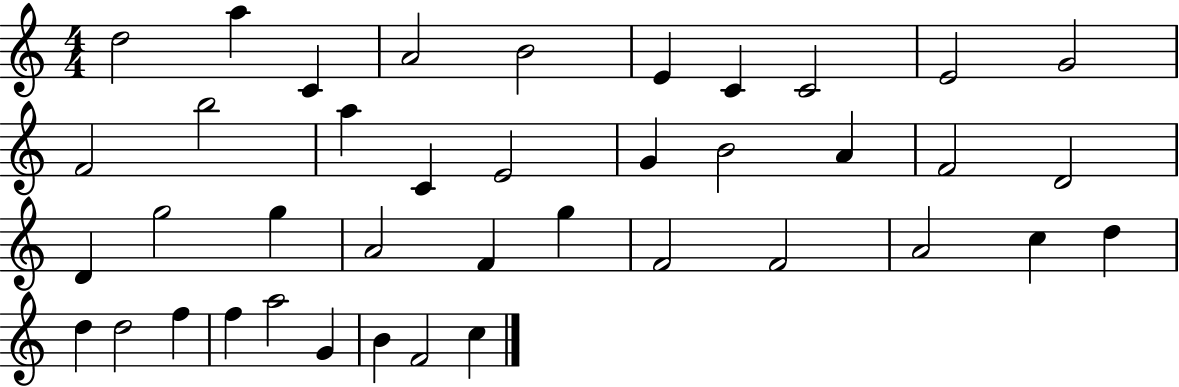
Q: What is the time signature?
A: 4/4